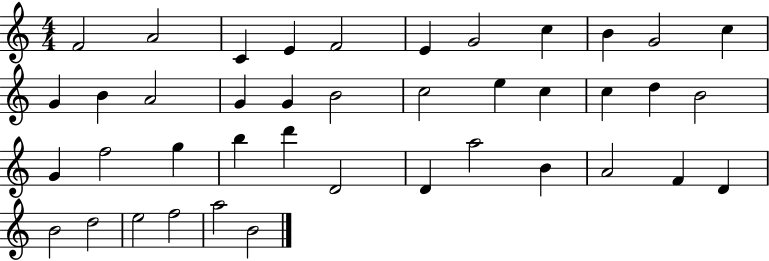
X:1
T:
M:4/4
L:1/8
K:C
F4 A4 | C2 E2 F4 | E2 G4 c2 | B2 G4 c2 |
G2 B2 A4 | G2 G2 B4 | c4 e2 c2 | c2 d2 B4 |
G2 f4 g2 | b2 d'2 D4 | D2 a4 B2 | A4 F2 D2 |
B4 d4 | e4 f4 | a4 B4 |]